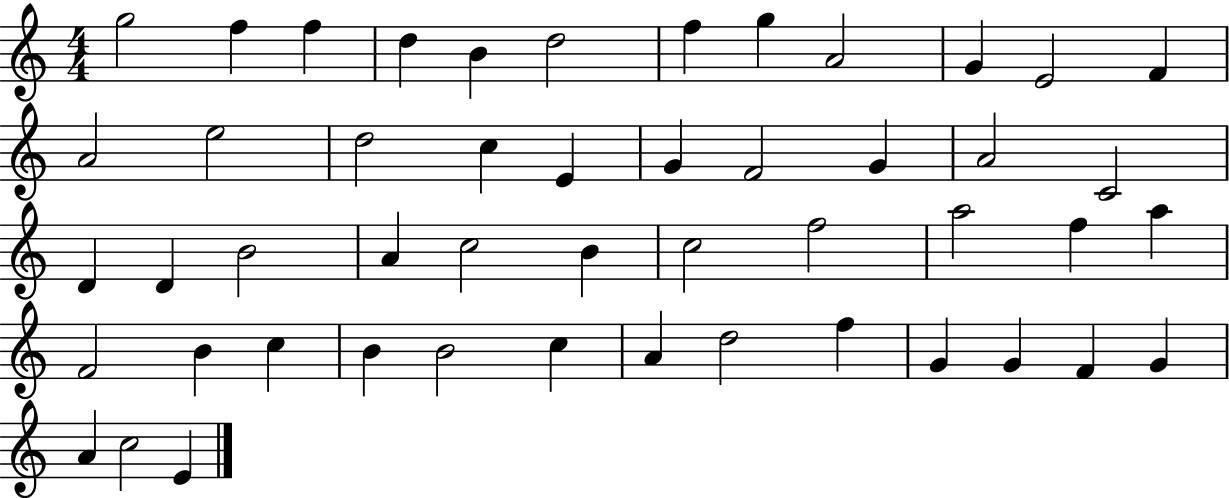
X:1
T:
M:4/4
L:1/8
K:C
g4 f2 f2 | d2 B2 d4 | f2 g2 A4 | G2 E4 F2 |
A4 e4 | d4 c2 E2 | G2 F4 G2 | A4 C4 |
D2 D2 B4 | A2 c4 B2 | c4 f4 | a4 f2 a2 |
F4 B2 c2 | B2 B4 c2 | A2 d4 f2 | G2 G2 F2 G2 |
A2 c4 E2 |]